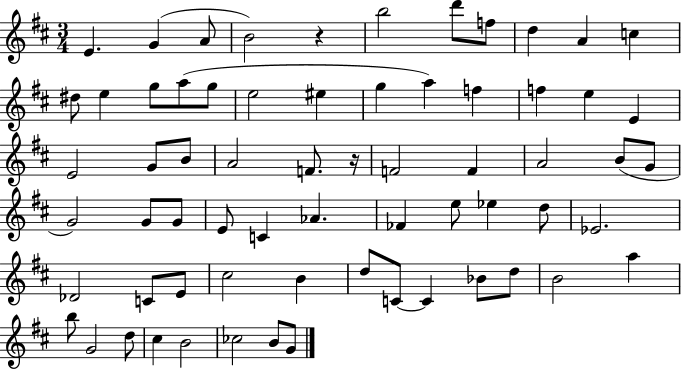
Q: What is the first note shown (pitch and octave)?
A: E4